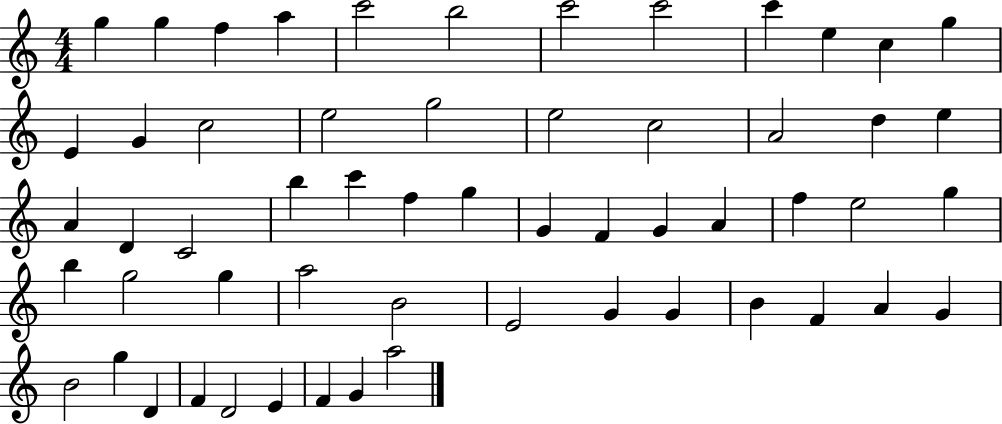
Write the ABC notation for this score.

X:1
T:
M:4/4
L:1/8
K:C
g2 g2 f2 a2 | c'4 b4 | c'4 c'4 | c'2 e2 c2 g2 |
E2 G2 c4 | e4 g4 | e4 c4 | A4 d2 e2 |
A2 D2 C4 | b2 c'2 f2 g2 | G2 F2 G2 A2 | f2 e4 g2 |
b2 g4 g2 | a4 B4 | E4 G2 G2 | B2 F2 A2 G2 |
B4 g2 D2 | F2 D4 E2 | F2 G2 a4 |]